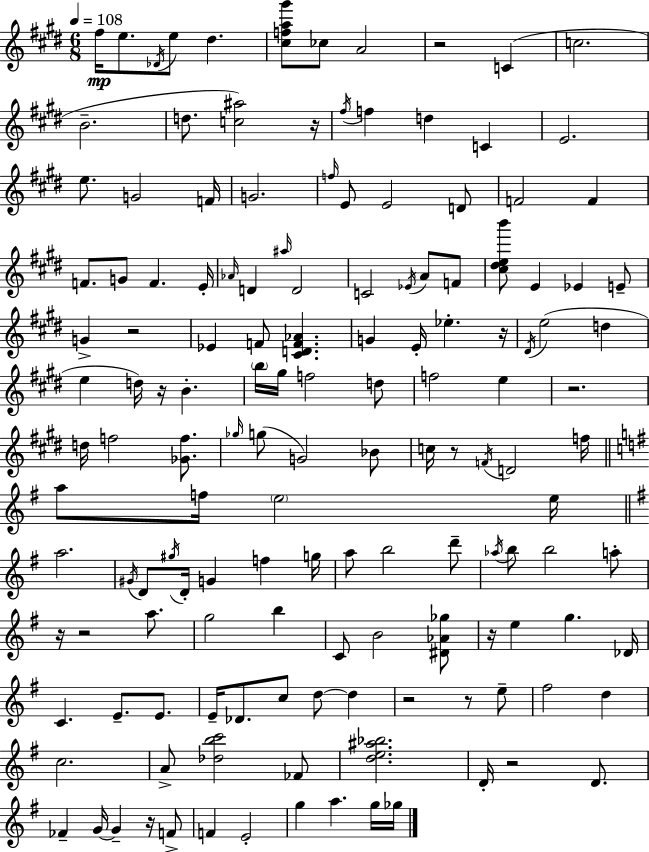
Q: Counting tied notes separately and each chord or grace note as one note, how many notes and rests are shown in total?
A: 144